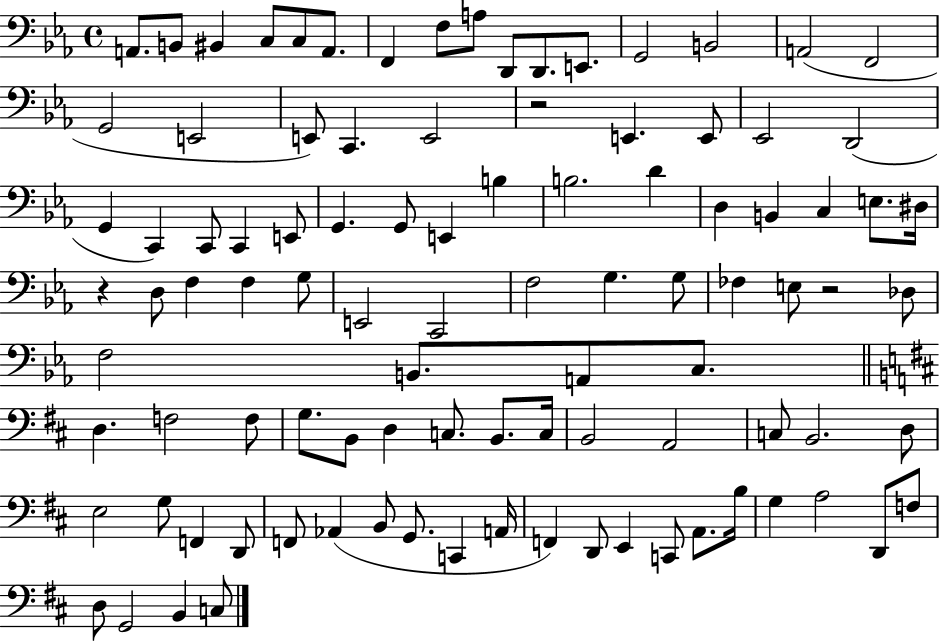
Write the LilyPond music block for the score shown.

{
  \clef bass
  \time 4/4
  \defaultTimeSignature
  \key ees \major
  a,8. b,8 bis,4 c8 c8 a,8. | f,4 f8 a8 d,8 d,8. e,8. | g,2 b,2 | a,2( f,2 | \break g,2 e,2 | e,8) c,4. e,2 | r2 e,4. e,8 | ees,2 d,2( | \break g,4 c,4) c,8 c,4 e,8 | g,4. g,8 e,4 b4 | b2. d'4 | d4 b,4 c4 e8. dis16 | \break r4 d8 f4 f4 g8 | e,2 c,2 | f2 g4. g8 | fes4 e8 r2 des8 | \break f2 b,8. a,8 c8. | \bar "||" \break \key d \major d4. f2 f8 | g8. b,8 d4 c8. b,8. c16 | b,2 a,2 | c8 b,2. d8 | \break e2 g8 f,4 d,8 | f,8 aes,4( b,8 g,8. c,4 a,16 | f,4) d,8 e,4 c,8 a,8. b16 | g4 a2 d,8 f8 | \break d8 g,2 b,4 c8 | \bar "|."
}